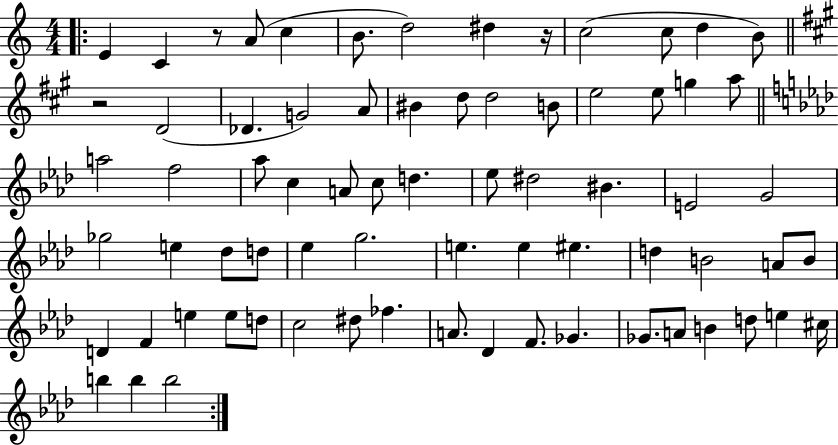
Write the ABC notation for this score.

X:1
T:
M:4/4
L:1/8
K:C
|: E2 C2 z (A c2 | B3/2 d4) ^d2 z/2 | (c4 c d2 B) ||
K:A
z4 (D4 | _D3 =G4) A | ^B2 d d4 =B | e4 e =g2 a ||
K:Fm
=a4 f4 | a c2 =A c =d3 | e ^d4 ^B3 | =E4 G4 |
_g4 =e2 d =d | e2 g6 | =e3 =e2 ^e3 | =d2 =B4 =A =B |
=D2 F2 =e2 =e =d | c4 ^d _f3 | =A3/2 D2 F3/2 _G3 | _G3/2 =A =B2 =d =e2 ^c/2 |
=b2 =b2 =b4 :|